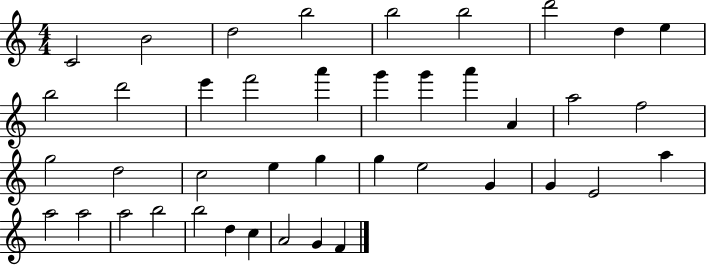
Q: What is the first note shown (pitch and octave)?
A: C4